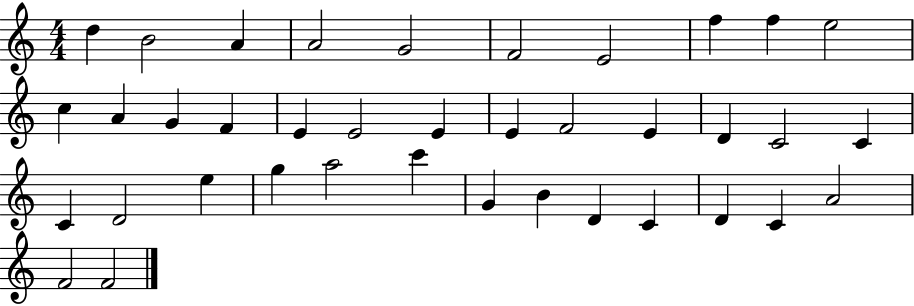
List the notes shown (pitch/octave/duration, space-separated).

D5/q B4/h A4/q A4/h G4/h F4/h E4/h F5/q F5/q E5/h C5/q A4/q G4/q F4/q E4/q E4/h E4/q E4/q F4/h E4/q D4/q C4/h C4/q C4/q D4/h E5/q G5/q A5/h C6/q G4/q B4/q D4/q C4/q D4/q C4/q A4/h F4/h F4/h